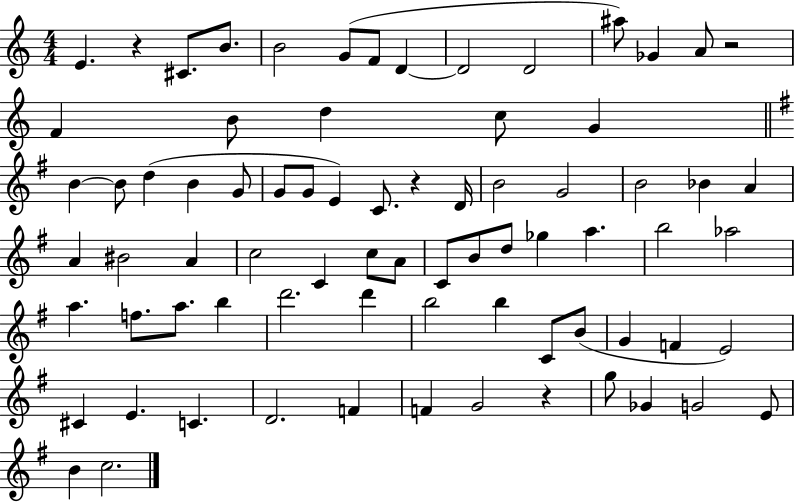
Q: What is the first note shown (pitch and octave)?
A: E4